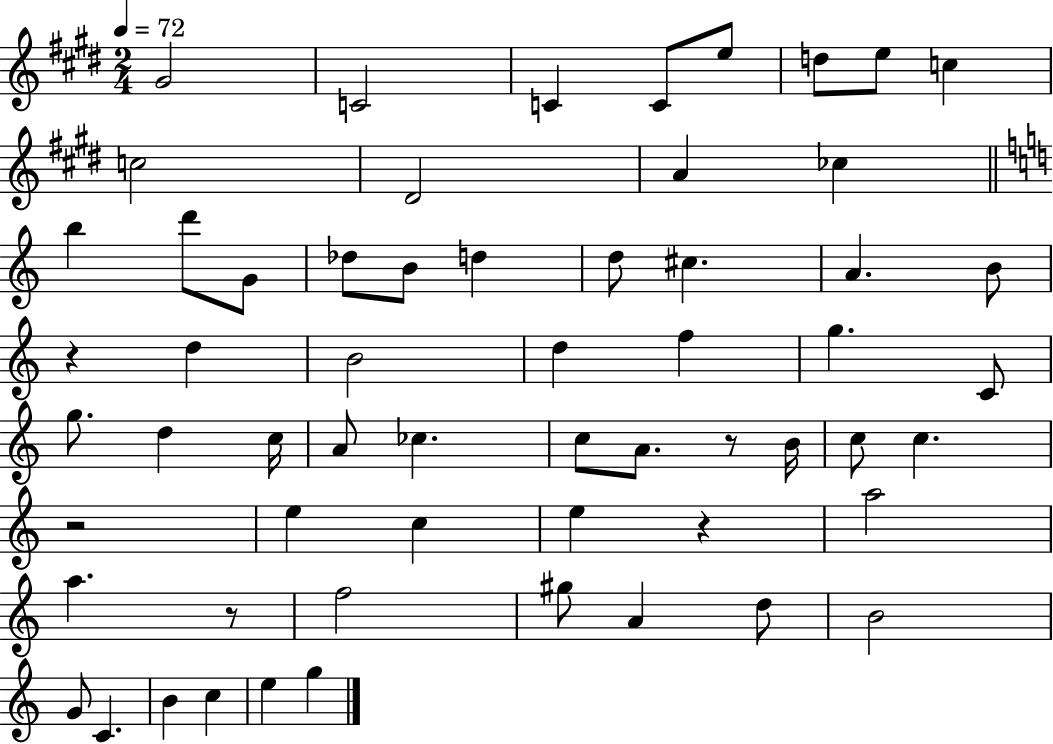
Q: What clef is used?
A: treble